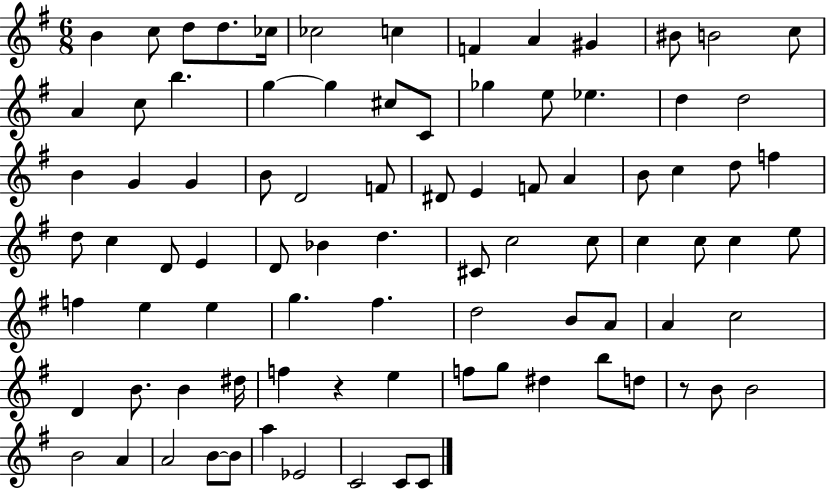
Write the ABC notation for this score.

X:1
T:
M:6/8
L:1/8
K:G
B2 c d d3/2 _c/2 | _c4 =c2 | =F2 A2 ^G2 | ^B =B4 c |
A2 c b3 | g2- g2 ^c =C | _g2 e _e3 | d2 d4 |
B2 G2 G2 | B D4 =F | ^D E2 =F A2 | B c2 d =f2 |
d c2 D E2 | D _B2 d3 | ^C =c4 =c | c2 c c2 e |
=f2 e2 e2 | g3 f3 | d4 B A | A2 c4 |
D2 B3/2 B2 ^d/2 | =f2 z2 e2 | =f g ^d2 b =d | z B B4 |
B4 A2 | A4 B- B | a2 _E4 | C4 C C |]